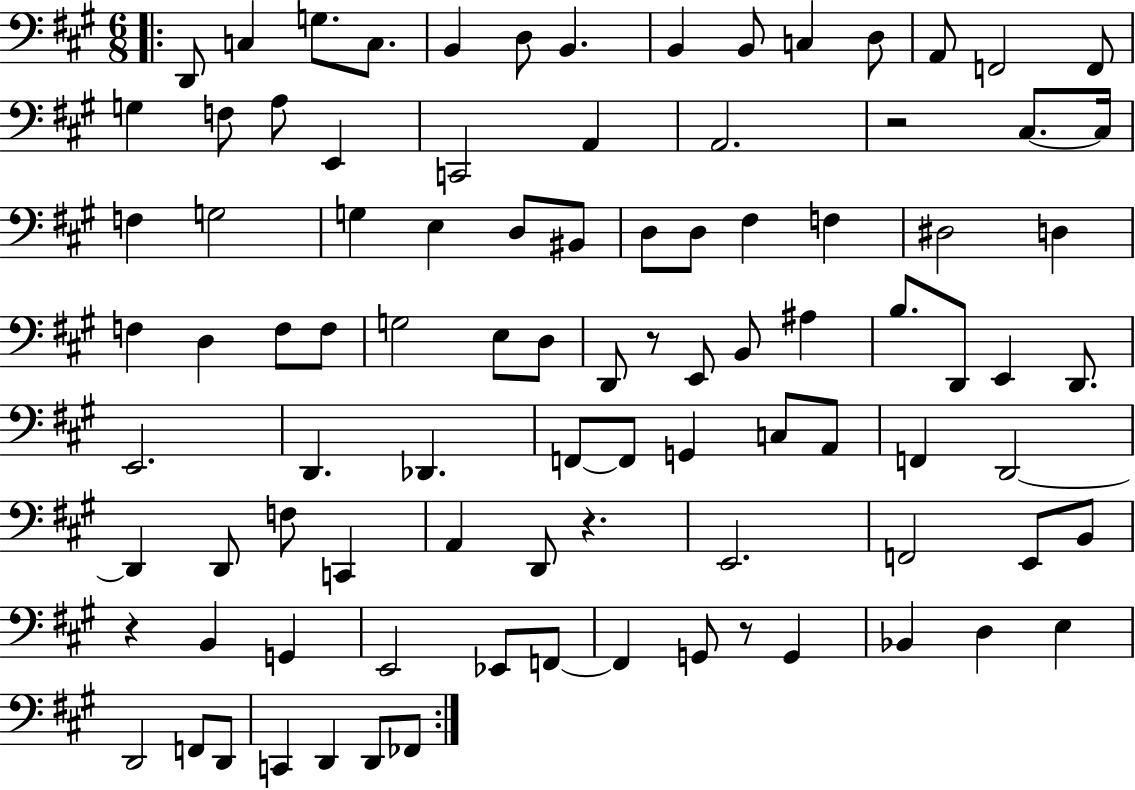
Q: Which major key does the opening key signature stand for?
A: A major